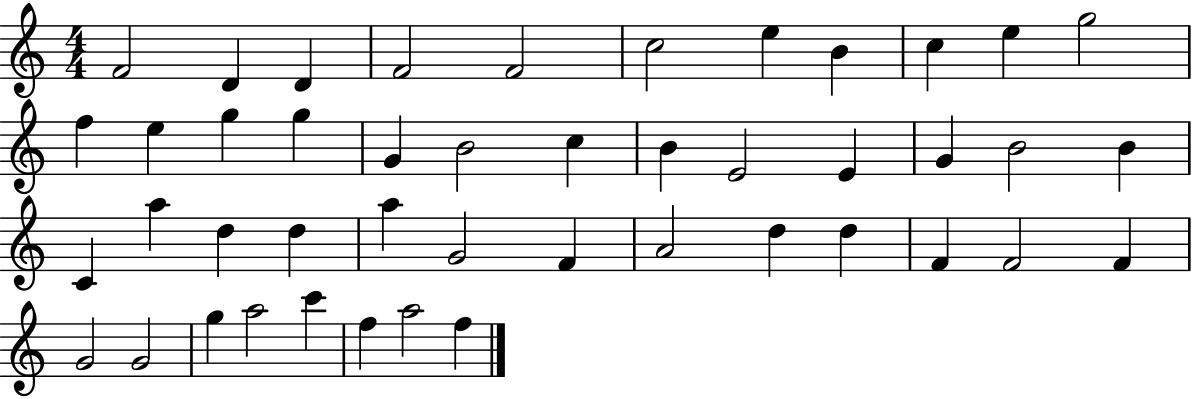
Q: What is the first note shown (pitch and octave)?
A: F4